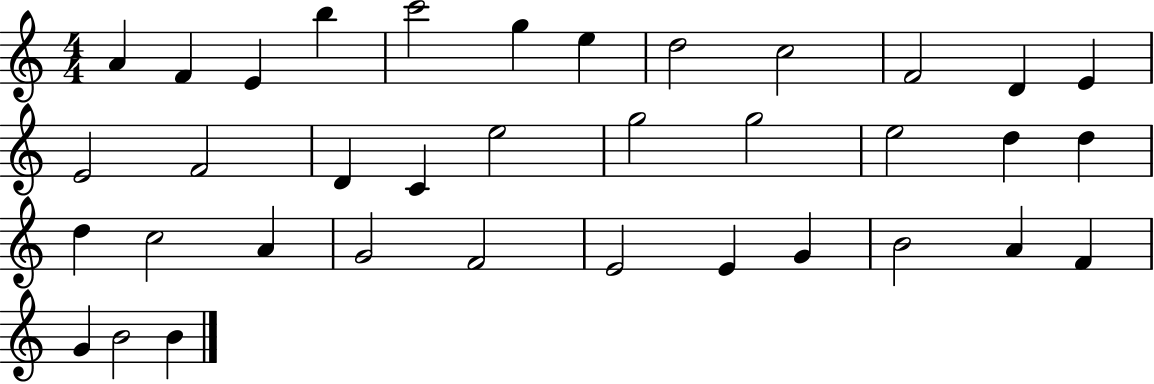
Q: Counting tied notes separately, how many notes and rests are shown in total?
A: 36